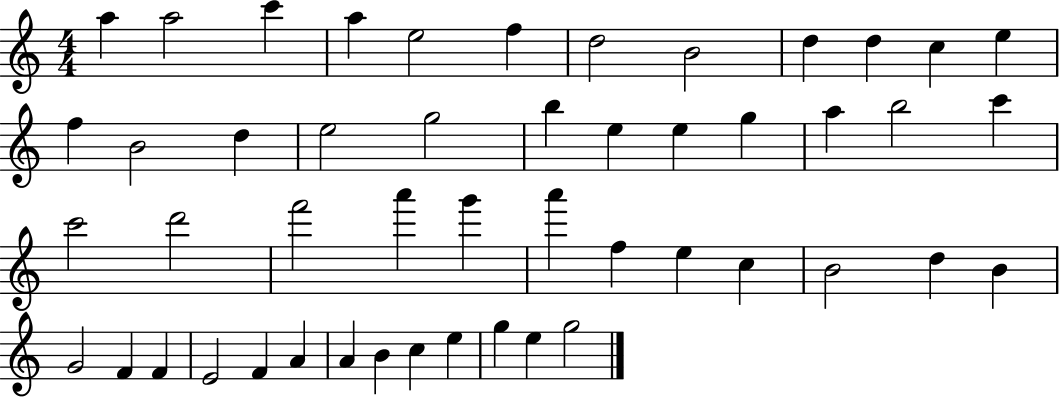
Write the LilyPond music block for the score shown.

{
  \clef treble
  \numericTimeSignature
  \time 4/4
  \key c \major
  a''4 a''2 c'''4 | a''4 e''2 f''4 | d''2 b'2 | d''4 d''4 c''4 e''4 | \break f''4 b'2 d''4 | e''2 g''2 | b''4 e''4 e''4 g''4 | a''4 b''2 c'''4 | \break c'''2 d'''2 | f'''2 a'''4 g'''4 | a'''4 f''4 e''4 c''4 | b'2 d''4 b'4 | \break g'2 f'4 f'4 | e'2 f'4 a'4 | a'4 b'4 c''4 e''4 | g''4 e''4 g''2 | \break \bar "|."
}